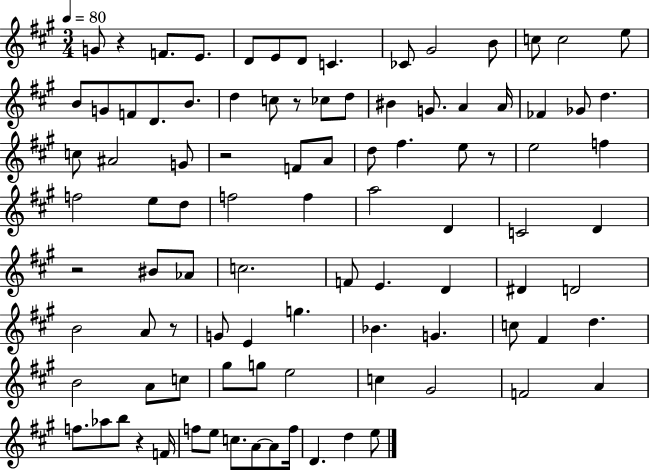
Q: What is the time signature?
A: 3/4